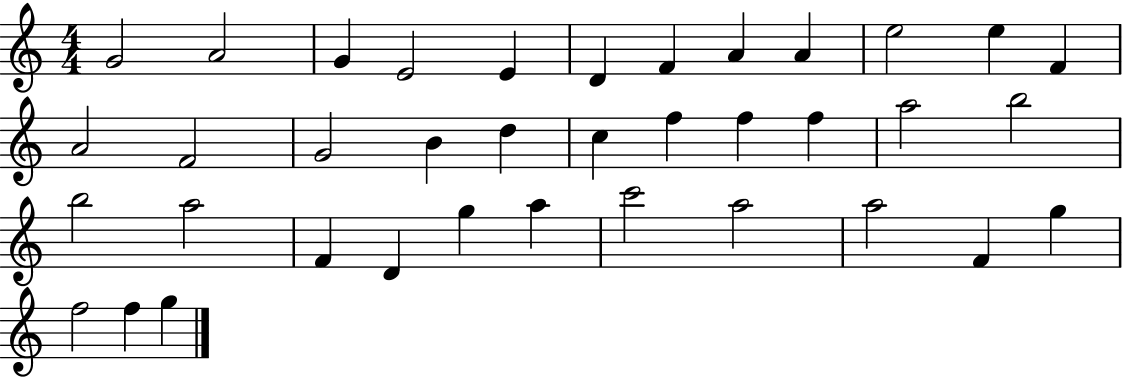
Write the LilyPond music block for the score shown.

{
  \clef treble
  \numericTimeSignature
  \time 4/4
  \key c \major
  g'2 a'2 | g'4 e'2 e'4 | d'4 f'4 a'4 a'4 | e''2 e''4 f'4 | \break a'2 f'2 | g'2 b'4 d''4 | c''4 f''4 f''4 f''4 | a''2 b''2 | \break b''2 a''2 | f'4 d'4 g''4 a''4 | c'''2 a''2 | a''2 f'4 g''4 | \break f''2 f''4 g''4 | \bar "|."
}